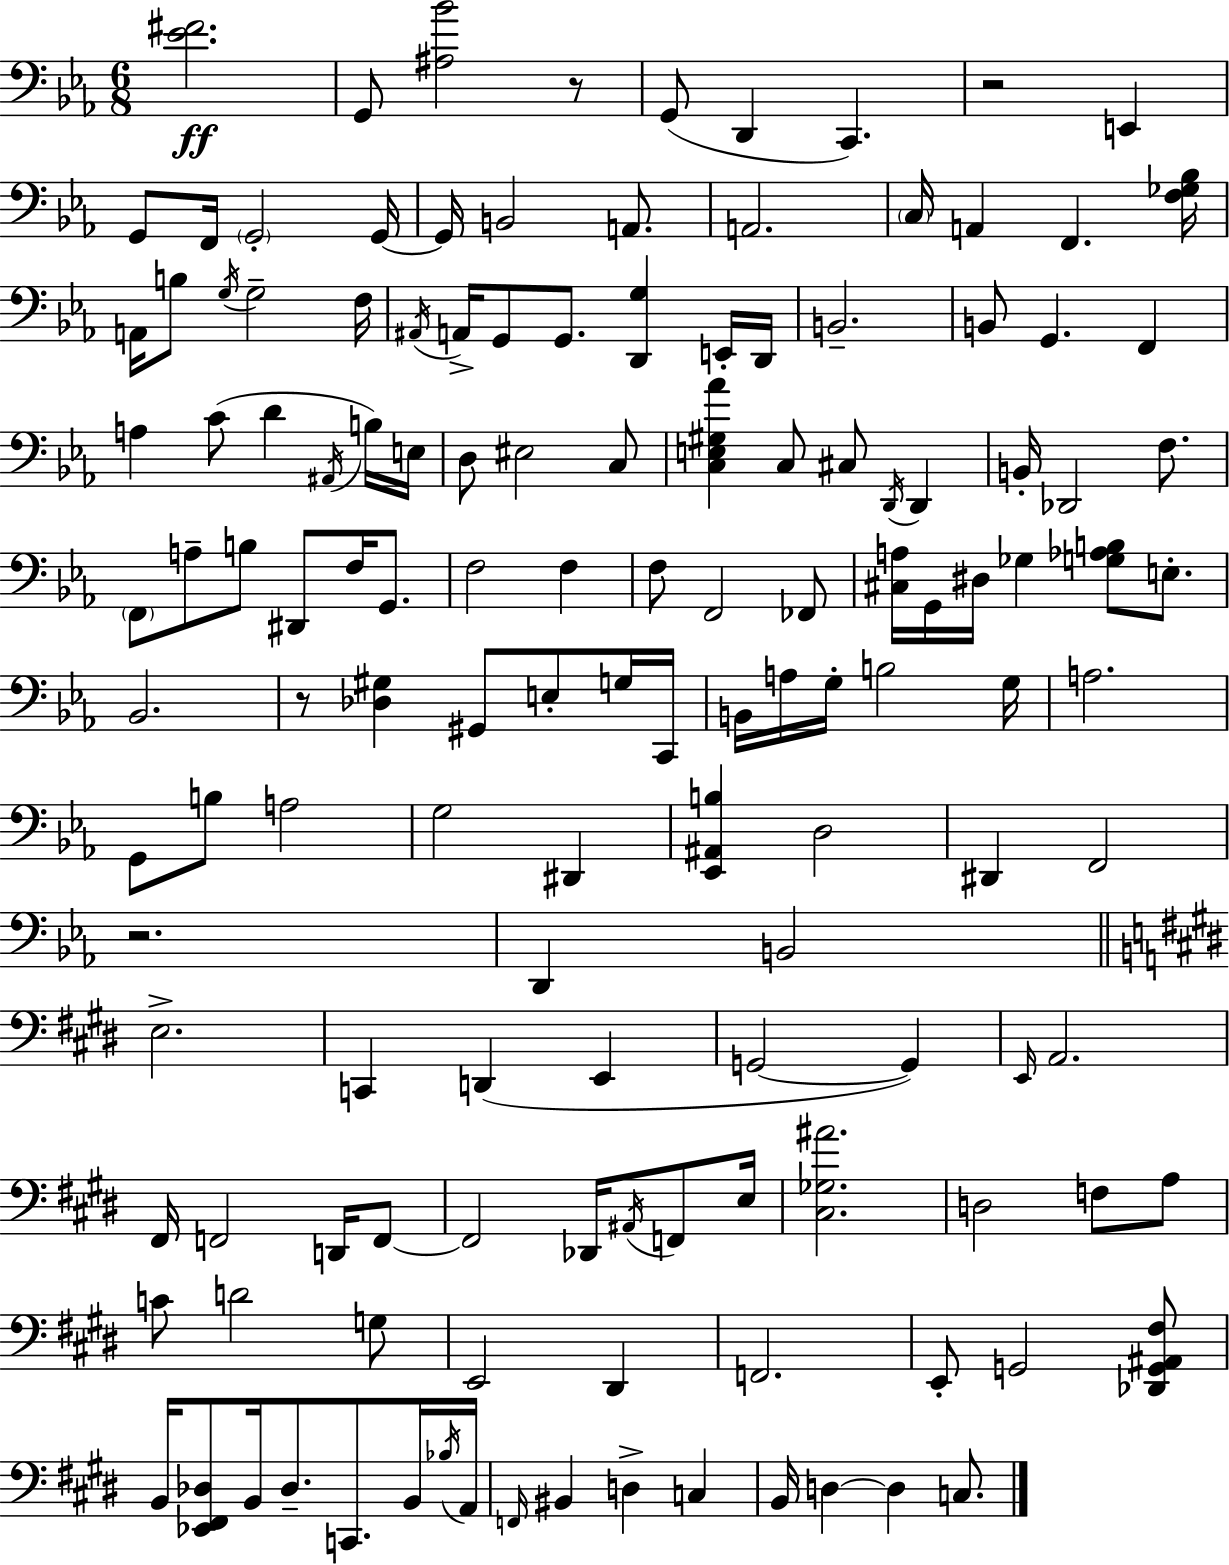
{
  \clef bass
  \numericTimeSignature
  \time 6/8
  \key c \minor
  <ees' fis'>2.\ff | g,8 <ais bes'>2 r8 | g,8( d,4 c,4.) | r2 e,4 | \break g,8 f,16 \parenthesize g,2-. g,16~ | g,16 b,2 a,8. | a,2. | \parenthesize c16 a,4 f,4. <f ges bes>16 | \break a,16 b8 \acciaccatura { g16 } g2-- f16 | \acciaccatura { ais,16 } a,16-> g,8 g,8. <d, g>4 e,16-. d,16 | b,2.-- | b,8 g,4. f,4 | \break a4 c'8( d'4 \acciaccatura { ais,16 } b16) e16 | d8 eis2 c8 | <c e gis aes'>4 c8 cis8 \acciaccatura { d,16 } d,4 | b,16-. des,2 f8. | \break \parenthesize f,8 a8-- b8 dis,8 f16 g,8. | f2 f4 | f8 f,2 fes,8 | <cis a>16 g,16 dis16 ges4 <g aes b>8 e8.-. | \break bes,2. | r8 <des gis>4 gis,8 e8-. g16 c,16 | b,16 a16 g16-. b2 g16 | a2. | \break g,8 b8 a2 | g2 dis,4 | <ees, ais, b>4 d2 | dis,4 f,2 | \break r2. | d,4 b,2 | \bar "||" \break \key e \major e2.-> | c,4 d,4( e,4 | g,2~ g,4) | \grace { e,16 } a,2. | \break fis,16 f,2 d,16 f,8~ | f,2 des,16 \acciaccatura { ais,16 } f,8 e16 | <cis ges ais'>2. | d2 f8 a8 | \break c'8 d'2 g8 | e,2 dis,4 | f,2. | e,8-. g,2 <des, g, ais, fis>8 | \break b,16 <ees, fis, des>8 b,16 des8.-- c,8. b,16 \acciaccatura { bes16 } a,16 | \grace { f,16 } bis,4 d4-> c4 | b,16 d4~ d4 c8. | \bar "|."
}